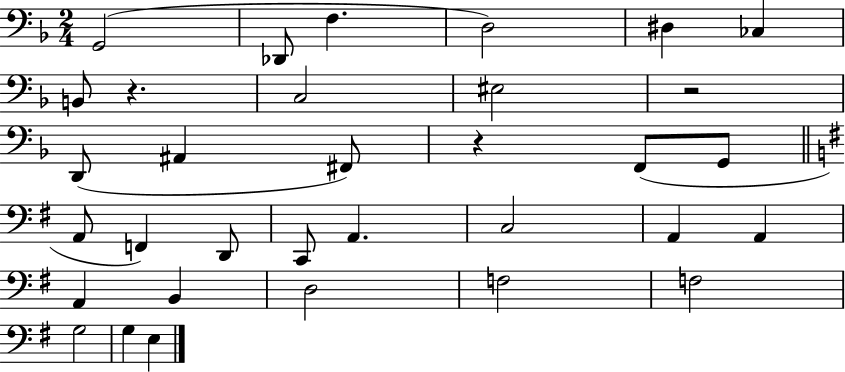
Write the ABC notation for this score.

X:1
T:
M:2/4
L:1/8
K:F clef=bass
(G,,4 | _D,, F,3 | D,4) | ^D,2 _C,2 |
=B,, z3 | C,4 | ^E,4 | z4 |
(D,, ^A,,2 ^F,,) | z2 (F,, G,, ||
K:G clef=bass
A,, =F,,2) D,, | C,, A,,3 | C,4 | A,,2 A,,2 |
A,,2 B,,2 | D,4 | =F,4 | =F,4 |
G,4 | G,2 E,2 |]